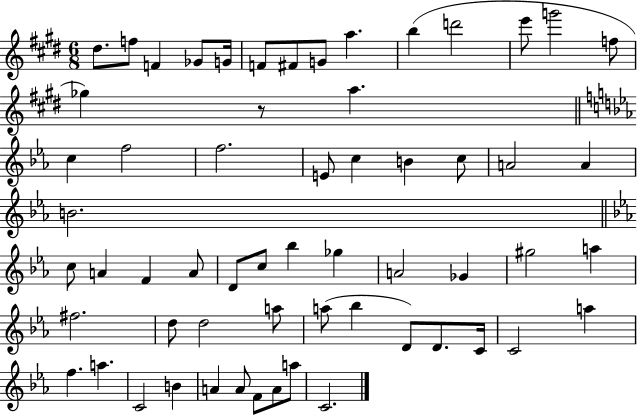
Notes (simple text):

D#5/e. F5/e F4/q Gb4/e G4/s F4/e F#4/e G4/e A5/q. B5/q D6/h E6/e G6/h F5/e Gb5/q R/e A5/q. C5/q F5/h F5/h. E4/e C5/q B4/q C5/e A4/h A4/q B4/h. C5/e A4/q F4/q A4/e D4/e C5/e Bb5/q Gb5/q A4/h Gb4/q G#5/h A5/q F#5/h. D5/e D5/h A5/e A5/e Bb5/q D4/e D4/e. C4/s C4/h A5/q F5/q. A5/q. C4/h B4/q A4/q A4/e F4/e A4/e A5/e C4/h.